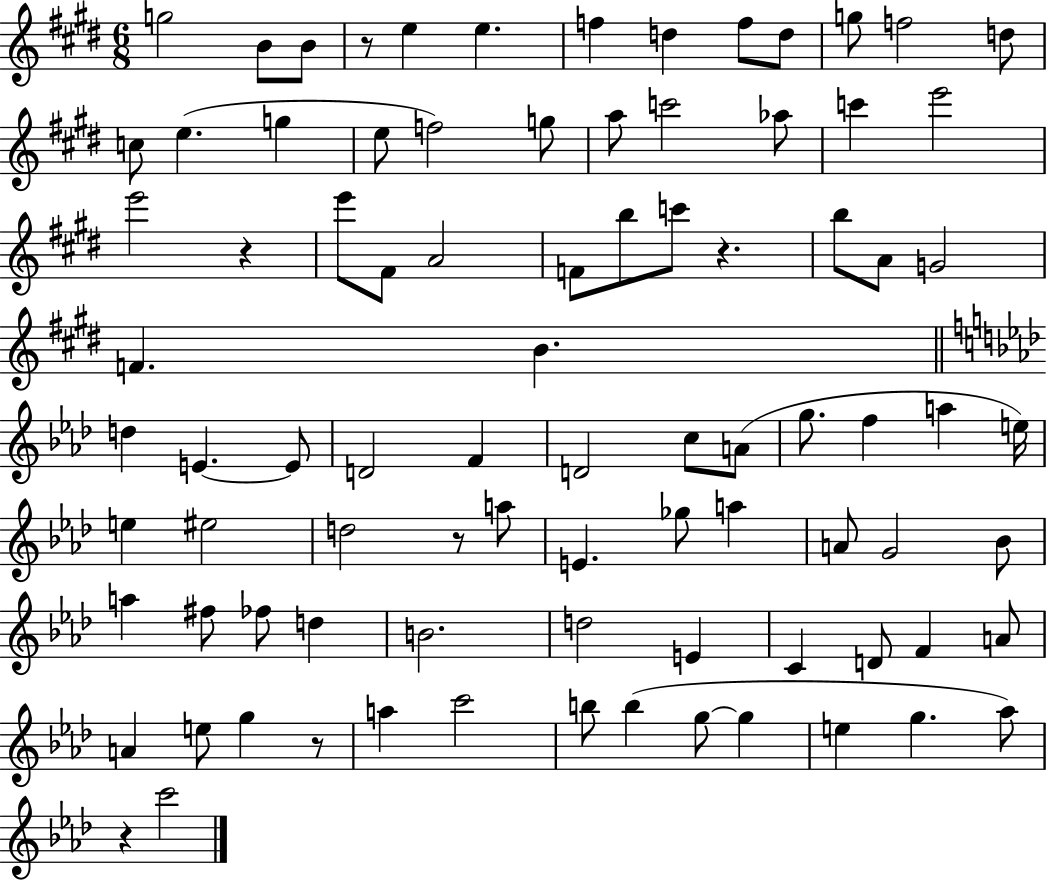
X:1
T:
M:6/8
L:1/8
K:E
=g4 B B | z e2 e3 | =f2 =d2 =f =d | =g =f4 =d |
=c (e3 =g2 | e =f4) =g | a =c'4 _a | =c'2 e'4 |
e'4 z2 | e' F A4 | =F b =c' z3 | b A =G4 |
=F3 B3 ||
K:Ab
=d2 =E3- =E | =D4 F2 | =D4 c (=A | g3/2 f2 =a2 =e/2) |
=e2 ^e4 | =d4 z =a | =E3 _g =a2 | =A G4 B |
=a2 ^f _f =d2 | =B6 | =d4 =E2 | C2 =D F2 =A |
=A2 =e g2 z | =a2 c'4 | =b (=b2 g- g2 | =e2 g3 a) |
z2 c'4 |]